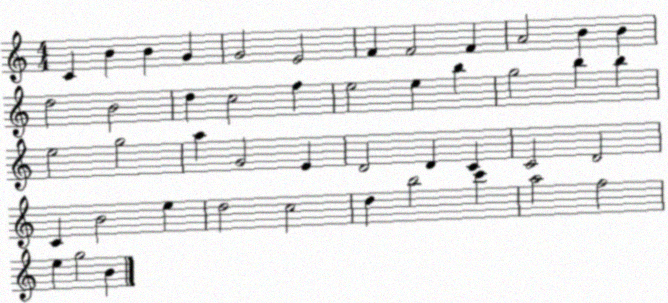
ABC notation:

X:1
T:
M:4/4
L:1/8
K:C
C2 B2 B2 G2 | G4 E4 | F2 F4 F2 | A4 B2 B2 |
d4 B4 | d2 c4 f2 | e4 e2 b2 | g4 b2 b2 |
e4 g4 | a2 G4 E2 | D4 D2 C2 | C4 D4 |
C2 B4 e2 | d4 c4 | d2 b4 c'2 | a4 f4 |
e2 g4 B2 |]